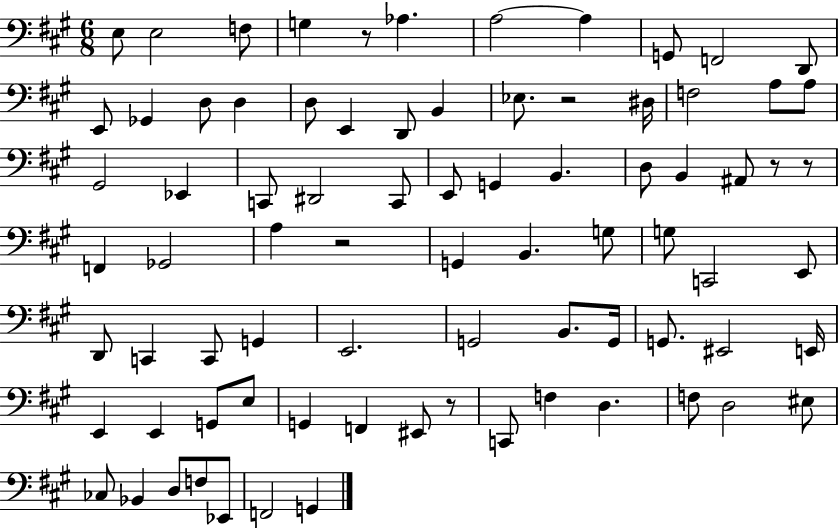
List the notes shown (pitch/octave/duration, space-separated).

E3/e E3/h F3/e G3/q R/e Ab3/q. A3/h A3/q G2/e F2/h D2/e E2/e Gb2/q D3/e D3/q D3/e E2/q D2/e B2/q Eb3/e. R/h D#3/s F3/h A3/e A3/e G#2/h Eb2/q C2/e D#2/h C2/e E2/e G2/q B2/q. D3/e B2/q A#2/e R/e R/e F2/q Gb2/h A3/q R/h G2/q B2/q. G3/e G3/e C2/h E2/e D2/e C2/q C2/e G2/q E2/h. G2/h B2/e. G2/s G2/e. E#2/h E2/s E2/q E2/q G2/e E3/e G2/q F2/q E#2/e R/e C2/e F3/q D3/q. F3/e D3/h E#3/e Cb3/e Bb2/q D3/e F3/e Eb2/e F2/h G2/q